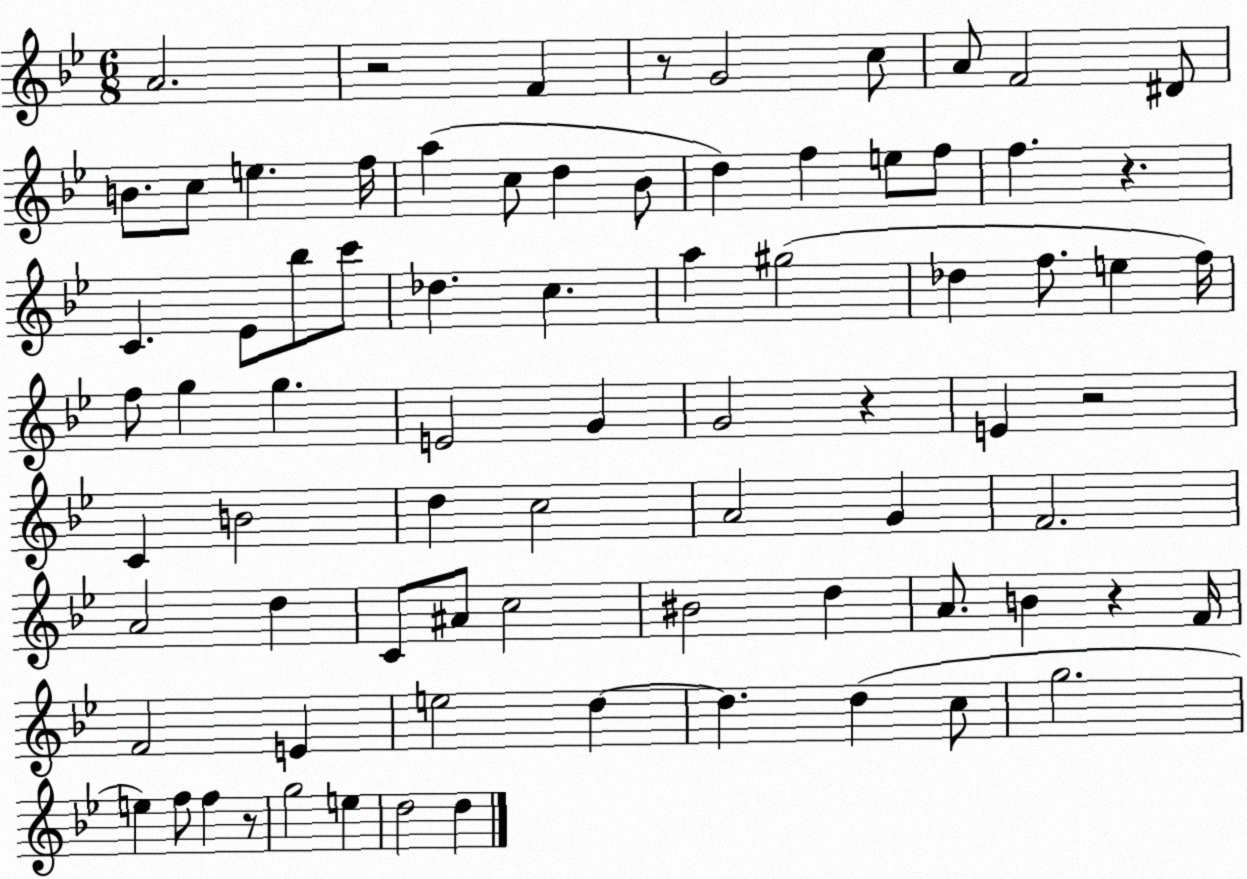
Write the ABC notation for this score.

X:1
T:
M:6/8
L:1/8
K:Bb
A6 | z4 F2 | z G4 c | A F4 ^D |
=B3/2 c =e3 f/2 | (a2 c d2 B | d2) f2 =e f | f3 z3 |
C3 E b c' | _d3 c3 | a2 (^g4 | _d2 f3/2 =e2 f/2) |
f g2 g3 | =E4 G2 | G4 z2 | =E2 z4 |
C2 =B4 | d2 c4 | A4 G2 | F6 |
A4 d2 | C ^A c4 | ^B4 d2 | A3/2 =B2 z2 F/2 |
F4 =E2 | =e4 d2- | d3 (d2 c | g6 |
=e2) f f2 z | g4 =e2 | d4 d2 |]